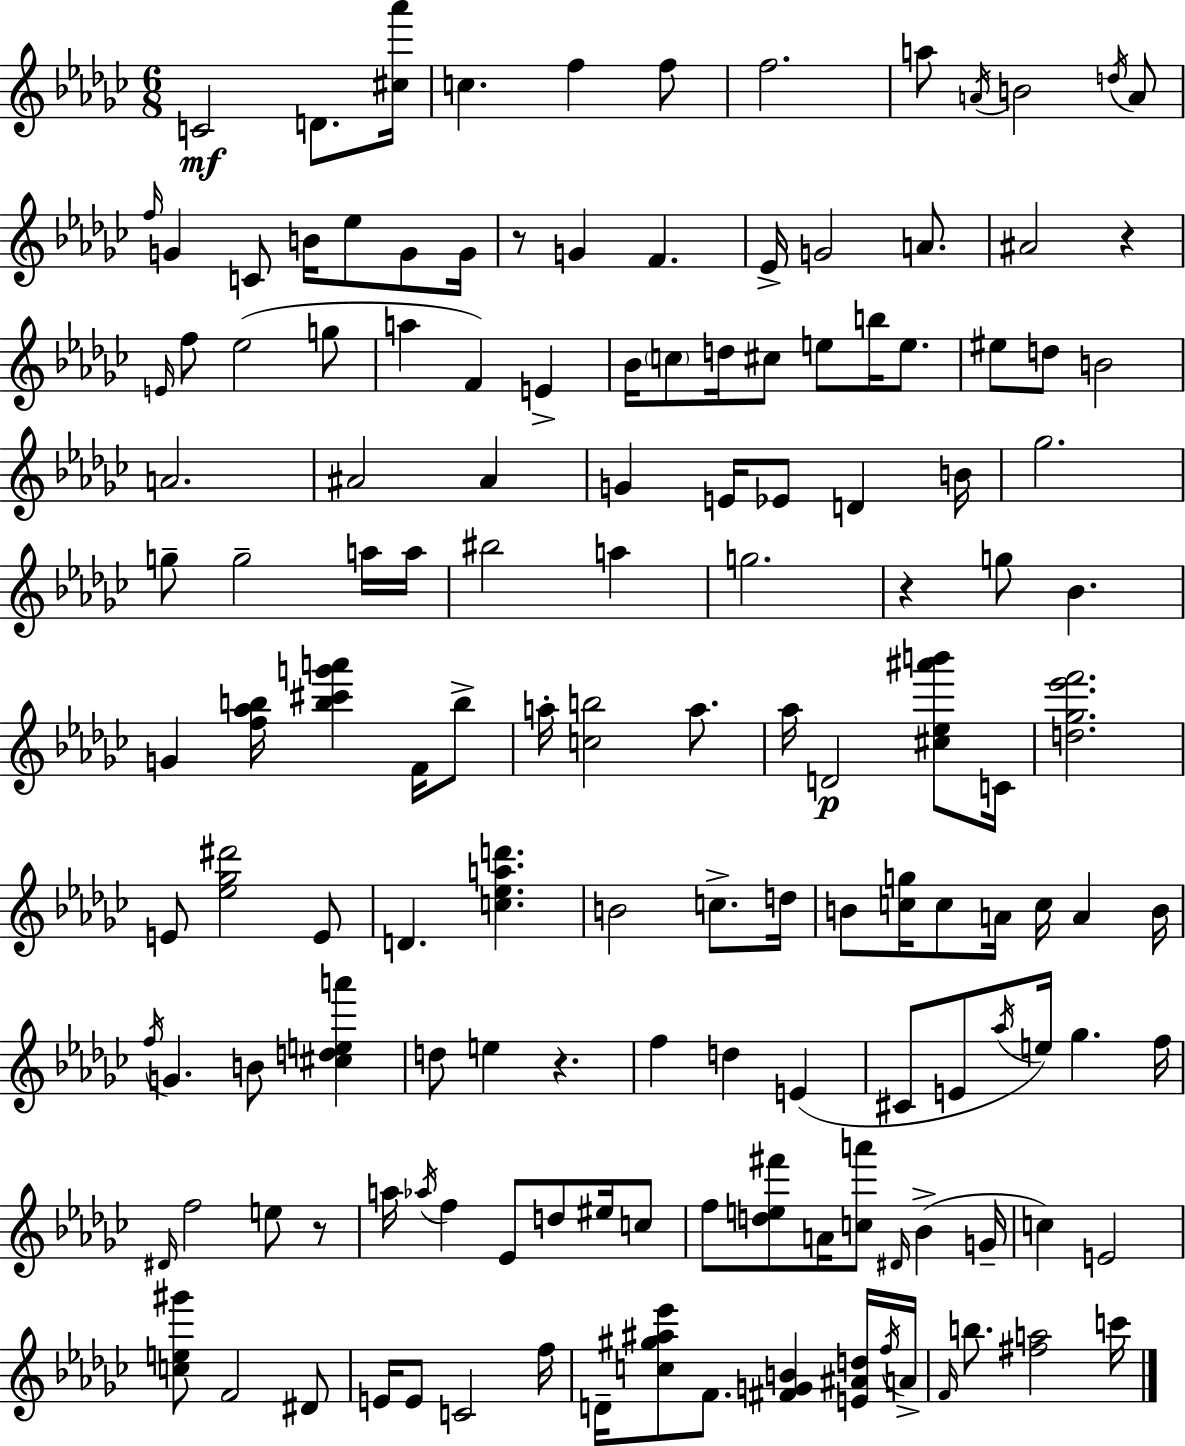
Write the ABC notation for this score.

X:1
T:
M:6/8
L:1/8
K:Ebm
!mf!=C4 =D3/2 [^ca']/2 | =c3 f2 f | f6 | =a {/=A/2} =B4 {/=d/2} =A |
{f/2} =G2 =C =B/2 e =G =G/2 | z =G2 F3 | !accent!E/2 =G4 =A3/2 | ^A4 z2 |
{=E/2} f (_e4 =g | =a2 F2) !accent!=E2 | B/2 =c =d/2 ^c =e =b/2 =e3/2 | ^e =d =B4 |
=A6 | ^A4 ^A2 | =G2 =E/2 _E =D2 =B/2 | g6 |
!tenuto!=g !tenuto!=g4 =a/2 =a/2 | ^b4 =a2 | =g6 | z2 =g B3 |
=G2 [fa=b]/2 [=b^c'=g'=a']2 F/2 !accent!=b | .=a/2 [=c=b]4 =a3/2 | a/2 !p!=D4 [^ce^a'=b'] =C/2 | [=dge'f']6 |
=E [_eg^d']4 =E | =D3 [=ce=a=d']3 | =B4 !accent!=c3/2 =d/2 | =B [=c=g]/2 =c =A/2 =c/2 =A2 =B/2 |
{/f/2} =G3 =B [^c=d=e=a']2 | =d =e2 z3 | f2 =d2 (=E2 | ^C =E {/a/2} =e/2) g3 f/2 |
{^D/2} f4 =e z | =a/2 {/_a/2} f2 E =d ^e/2 =c | f [=d=e^f'] =A/2 [=c=a'] {^D/2} (!accent!B2 !tenuto!=G/2 | =c2) =E4 |
[=c=e^g'] F4 ^D | =E/2 =E =C4 f/2 | !tenuto!=D/2 [=c^g^ae'] F3/2 [^F=G=B]2 [=E^A=d]/2 {/=f/2} !accent!=A/2 | {F/2} =b3/2 [^f=a]4 =c'/2 |]